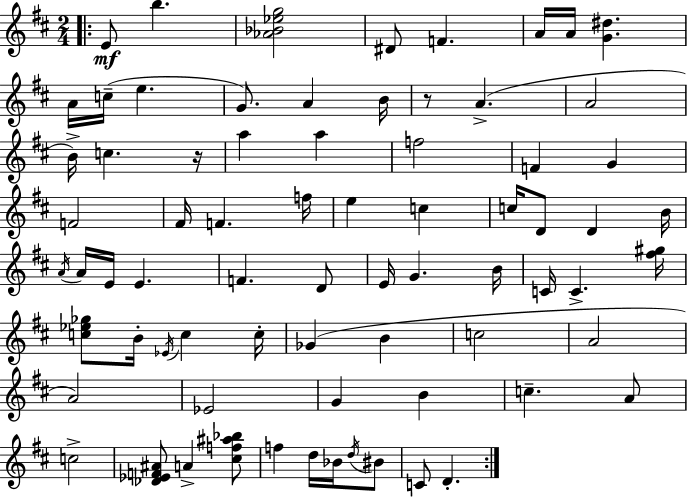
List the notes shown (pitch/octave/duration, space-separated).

E4/e B5/q. [Ab4,Bb4,Eb5,G5]/h D#4/e F4/q. A4/s A4/s [G4,D#5]/q. A4/s C5/s E5/q. G4/e. A4/q B4/s R/e A4/q. A4/h B4/s C5/q. R/s A5/q A5/q F5/h F4/q G4/q F4/h F#4/s F4/q. F5/s E5/q C5/q C5/s D4/e D4/q B4/s {A4/s} A4/s E4/s E4/q. F4/q. D4/e E4/s G4/q. B4/s C4/s C4/q. [F#5,G#5]/s [C5,Eb5,Gb5]/e B4/s {Eb4/s} C5/q C5/s Gb4/q B4/q C5/h A4/h A4/h Eb4/h G4/q B4/q C5/q. A4/e C5/h [Db4,Eb4,F4,A#4]/e A4/q [C#5,F5,A#5,Bb5]/e F5/q D5/s Bb4/s {D5/s} B#4/e C4/e D4/q.